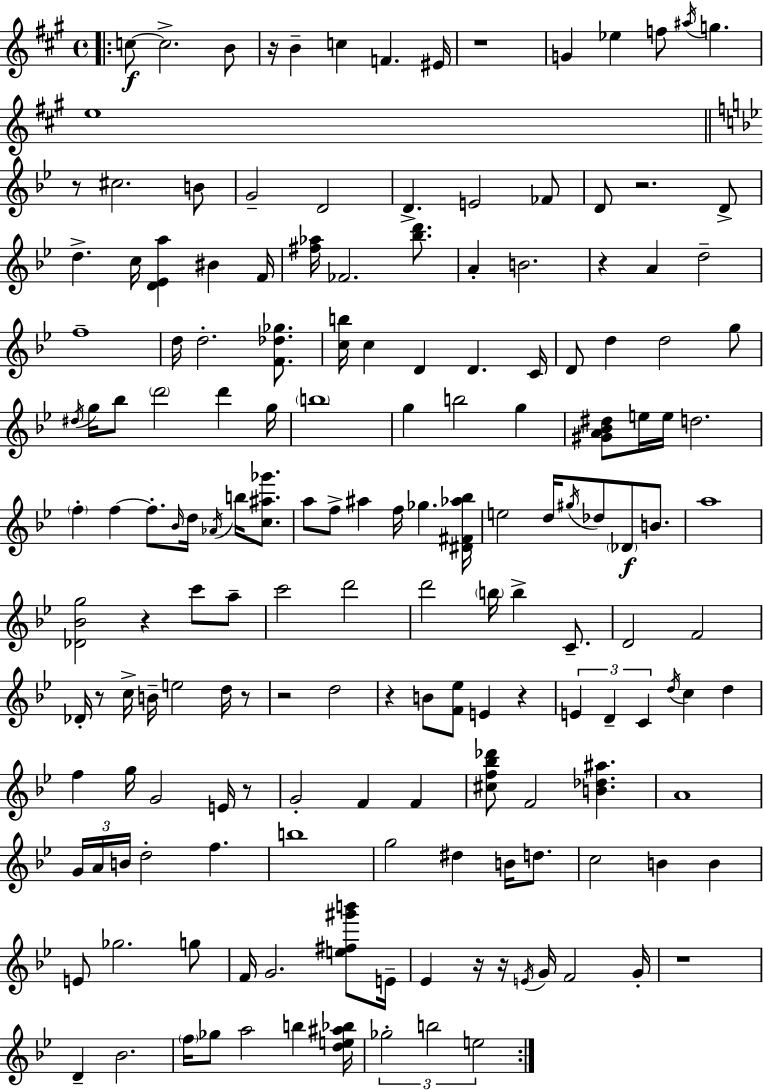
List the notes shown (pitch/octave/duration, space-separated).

C5/e C5/h. B4/e R/s B4/q C5/q F4/q. E#4/s R/w G4/q Eb5/q F5/e {A#5/s} G5/q. E5/w R/e C#5/h. B4/e G4/h D4/h D4/q. E4/h Fb4/e D4/e R/h. D4/e D5/q. C5/s [D4,Eb4,A5]/q B#4/q F4/s [F#5,Ab5]/s Fb4/h. [Bb5,D6]/e. A4/q B4/h. R/q A4/q D5/h F5/w D5/s D5/h. [F4,Db5,Gb5]/e. [C5,B5]/s C5/q D4/q D4/q. C4/s D4/e D5/q D5/h G5/e {D#5/s} G5/s Bb5/e D6/h D6/q G5/s B5/w G5/q B5/h G5/q [G#4,A4,Bb4,D#5]/e E5/s E5/s D5/h. F5/q F5/q F5/e. {Bb4/s} D5/s {Ab4/s} B5/s [C5,A#5,Gb6]/e. A5/e F5/e A#5/q F5/s Gb5/q. [D#4,F#4,Ab5,Bb5]/s E5/h D5/s {G#5/s} Db5/e Db4/e B4/e. A5/w [Db4,Bb4,G5]/h R/q C6/e A5/e C6/h D6/h D6/h B5/s B5/q C4/e. D4/h F4/h Db4/s R/e C5/s B4/s E5/h D5/s R/e R/h D5/h R/q B4/e [F4,Eb5]/e E4/q R/q 3(E4/q D4/q C4/q) {D5/s} C5/q D5/q F5/q G5/s G4/h E4/s R/e G4/h F4/q F4/q [C#5,F5,Bb5,Db6]/e F4/h [B4,Db5,A#5]/q. A4/w 3(G4/s A4/s B4/s) D5/h F5/q. B5/w G5/h D#5/q B4/s D5/e. C5/h B4/q B4/q E4/e Gb5/h. G5/e F4/s G4/h. [E5,F#5,G#6,B6]/e E4/s Eb4/q R/s R/s {E4/s} G4/s F4/h G4/s R/w D4/q Bb4/h. F5/s Gb5/e A5/h B5/q [D5,E5,A#5,Bb5]/s 3(Gb5/h B5/h E5/h)